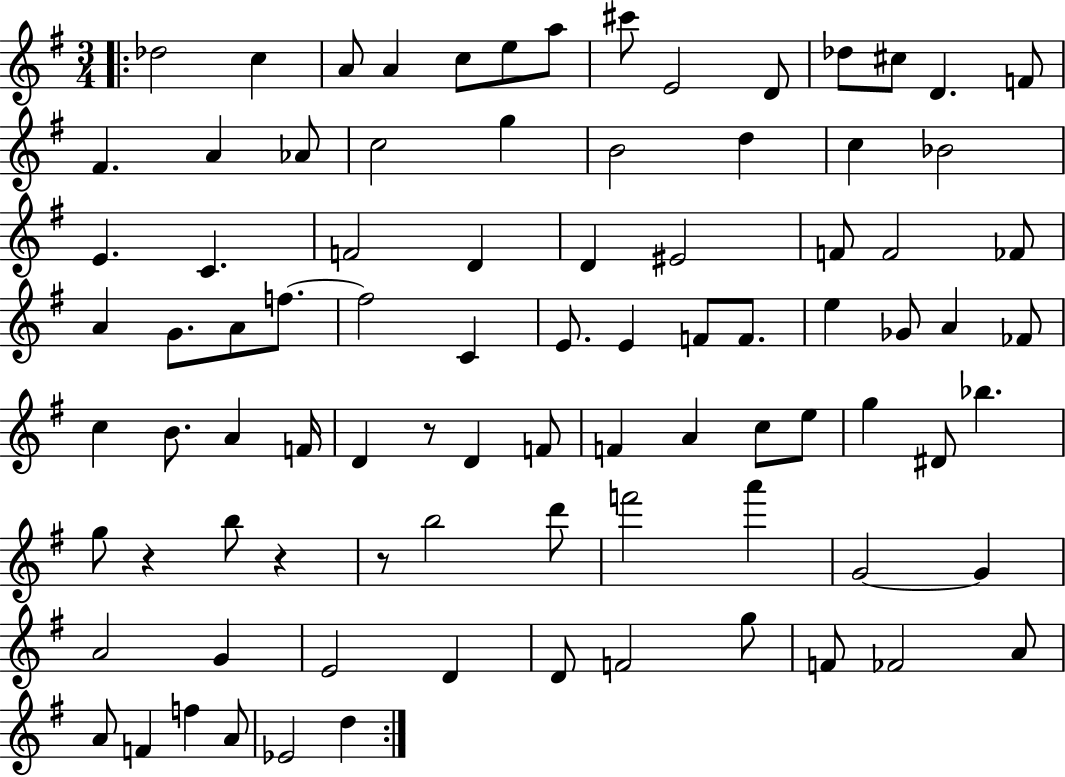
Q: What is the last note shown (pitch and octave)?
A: D5